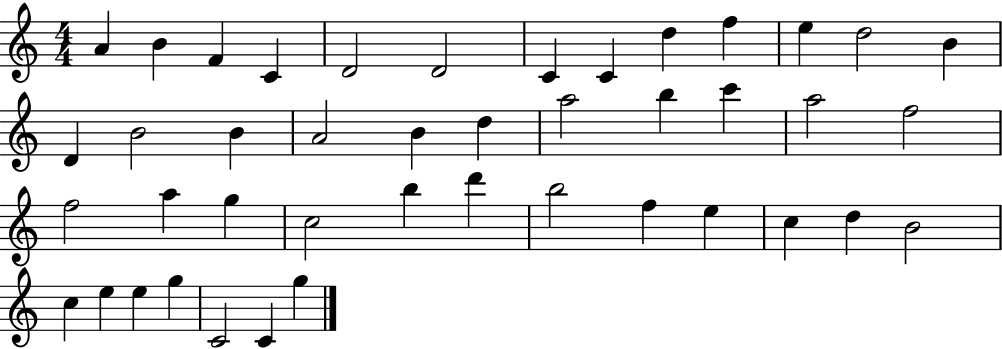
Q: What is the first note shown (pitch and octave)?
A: A4